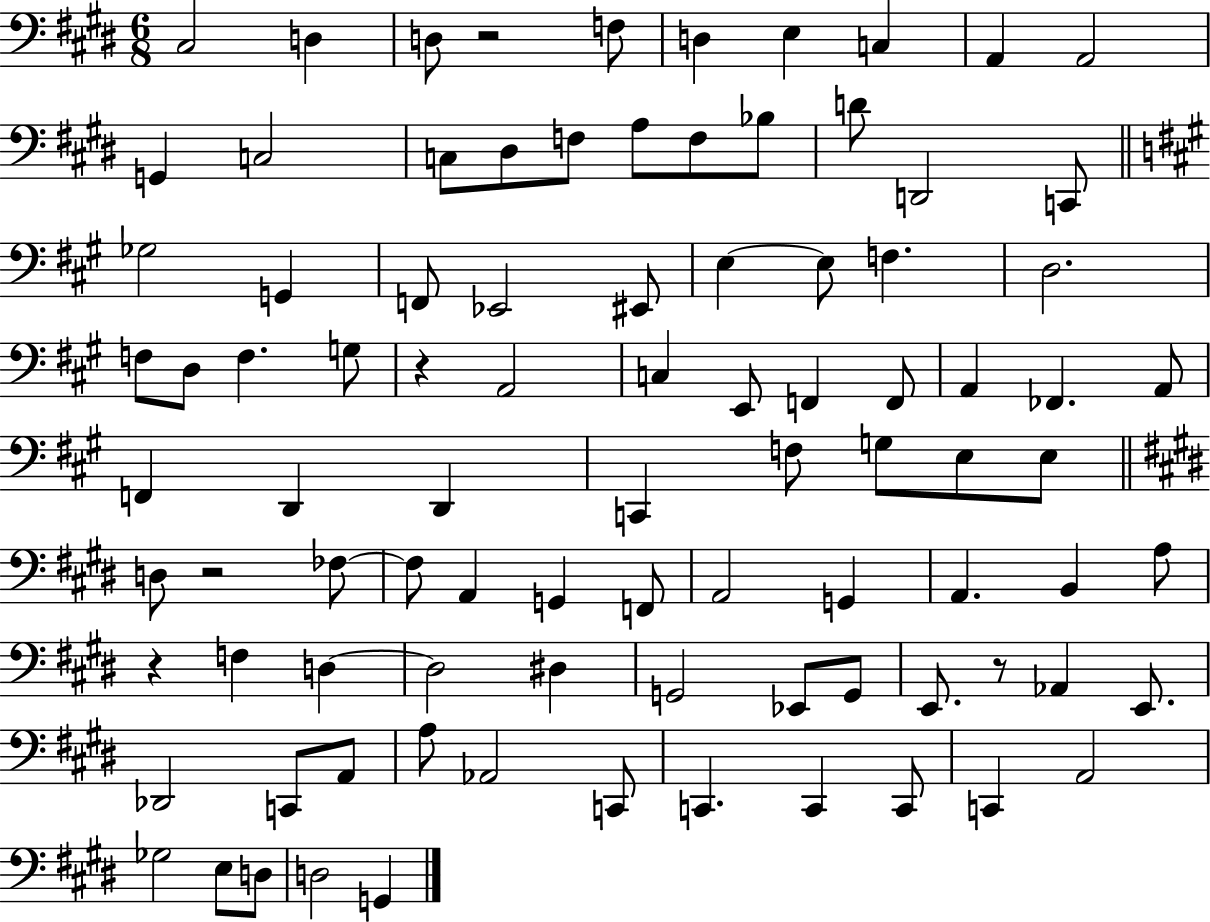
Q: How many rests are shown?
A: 5